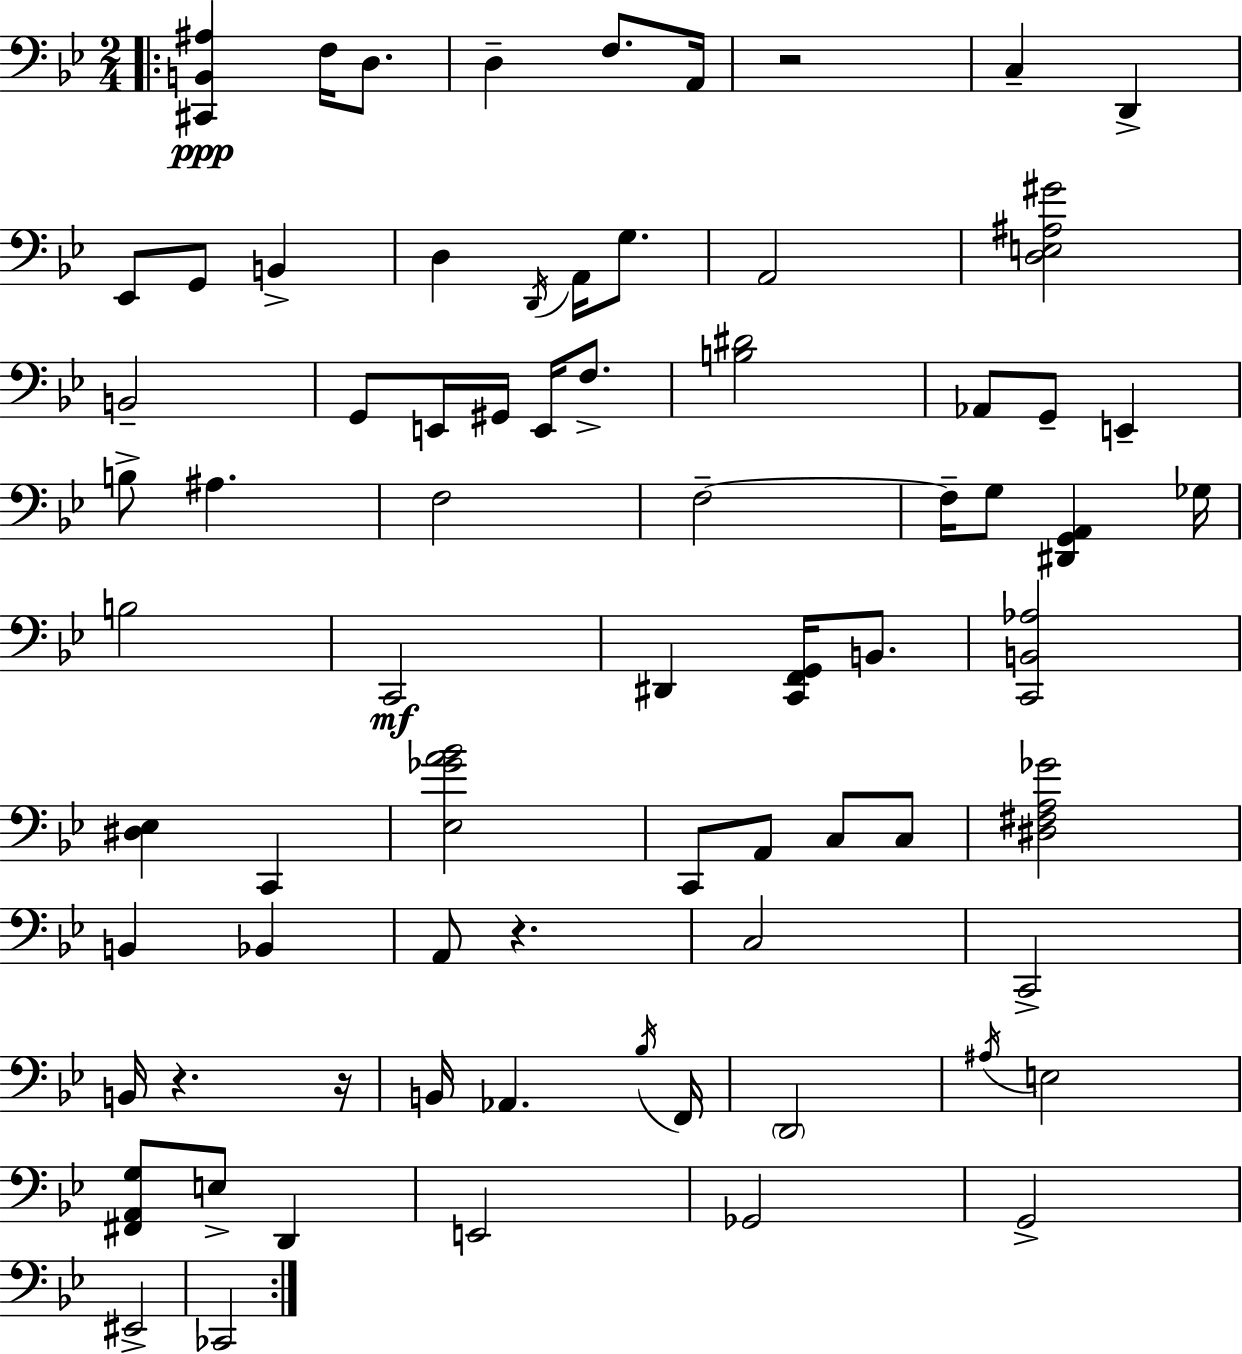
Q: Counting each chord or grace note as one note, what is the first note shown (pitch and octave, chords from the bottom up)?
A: [C#2,B2,A#3]